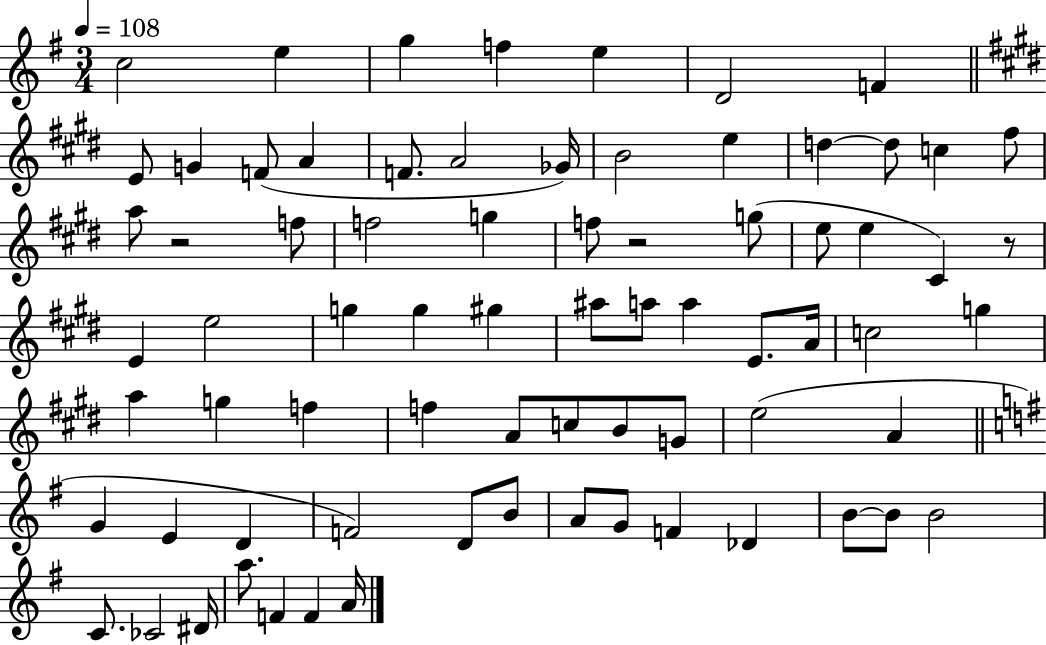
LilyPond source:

{
  \clef treble
  \numericTimeSignature
  \time 3/4
  \key g \major
  \tempo 4 = 108
  c''2 e''4 | g''4 f''4 e''4 | d'2 f'4 | \bar "||" \break \key e \major e'8 g'4 f'8( a'4 | f'8. a'2 ges'16) | b'2 e''4 | d''4~ d''8 c''4 fis''8 | \break a''8 r2 f''8 | f''2 g''4 | f''8 r2 g''8( | e''8 e''4 cis'4) r8 | \break e'4 e''2 | g''4 g''4 gis''4 | ais''8 a''8 a''4 e'8. a'16 | c''2 g''4 | \break a''4 g''4 f''4 | f''4 a'8 c''8 b'8 g'8 | e''2( a'4 | \bar "||" \break \key e \minor g'4 e'4 d'4 | f'2) d'8 b'8 | a'8 g'8 f'4 des'4 | b'8~ b'8 b'2 | \break c'8. ces'2 dis'16 | a''8. f'4 f'4 a'16 | \bar "|."
}